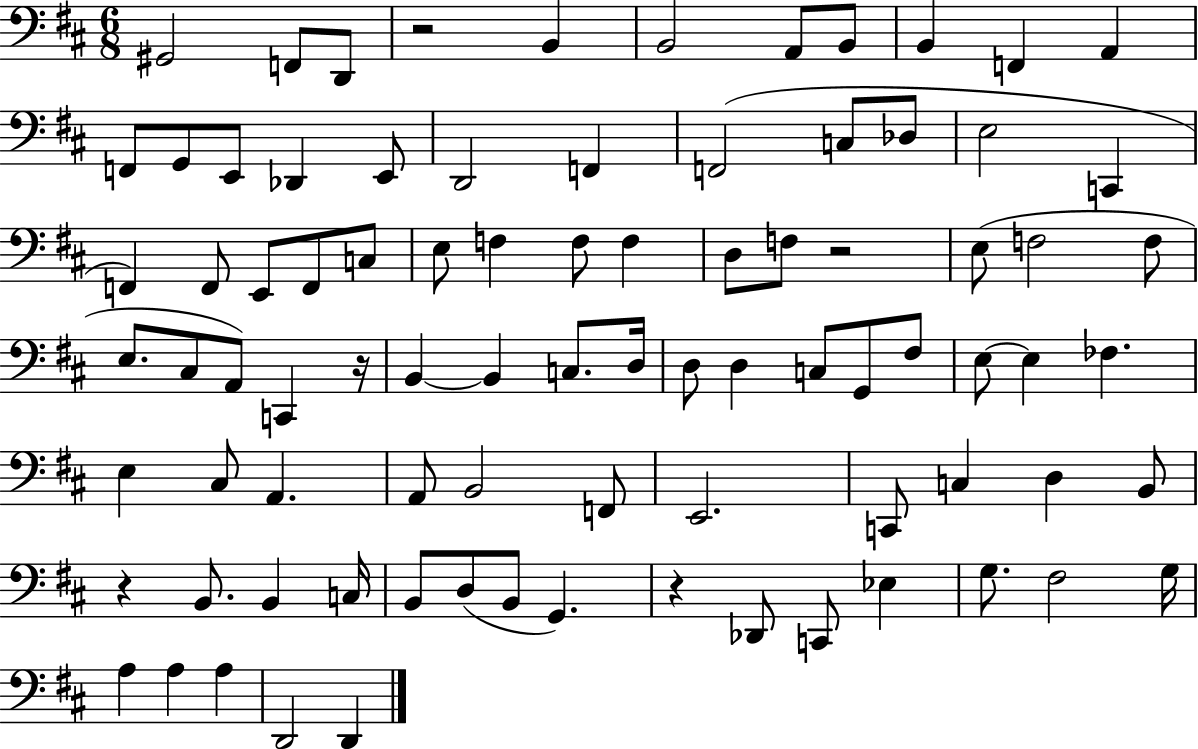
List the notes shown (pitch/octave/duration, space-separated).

G#2/h F2/e D2/e R/h B2/q B2/h A2/e B2/e B2/q F2/q A2/q F2/e G2/e E2/e Db2/q E2/e D2/h F2/q F2/h C3/e Db3/e E3/h C2/q F2/q F2/e E2/e F2/e C3/e E3/e F3/q F3/e F3/q D3/e F3/e R/h E3/e F3/h F3/e E3/e. C#3/e A2/e C2/q R/s B2/q B2/q C3/e. D3/s D3/e D3/q C3/e G2/e F#3/e E3/e E3/q Fb3/q. E3/q C#3/e A2/q. A2/e B2/h F2/e E2/h. C2/e C3/q D3/q B2/e R/q B2/e. B2/q C3/s B2/e D3/e B2/e G2/q. R/q Db2/e C2/e Eb3/q G3/e. F#3/h G3/s A3/q A3/q A3/q D2/h D2/q